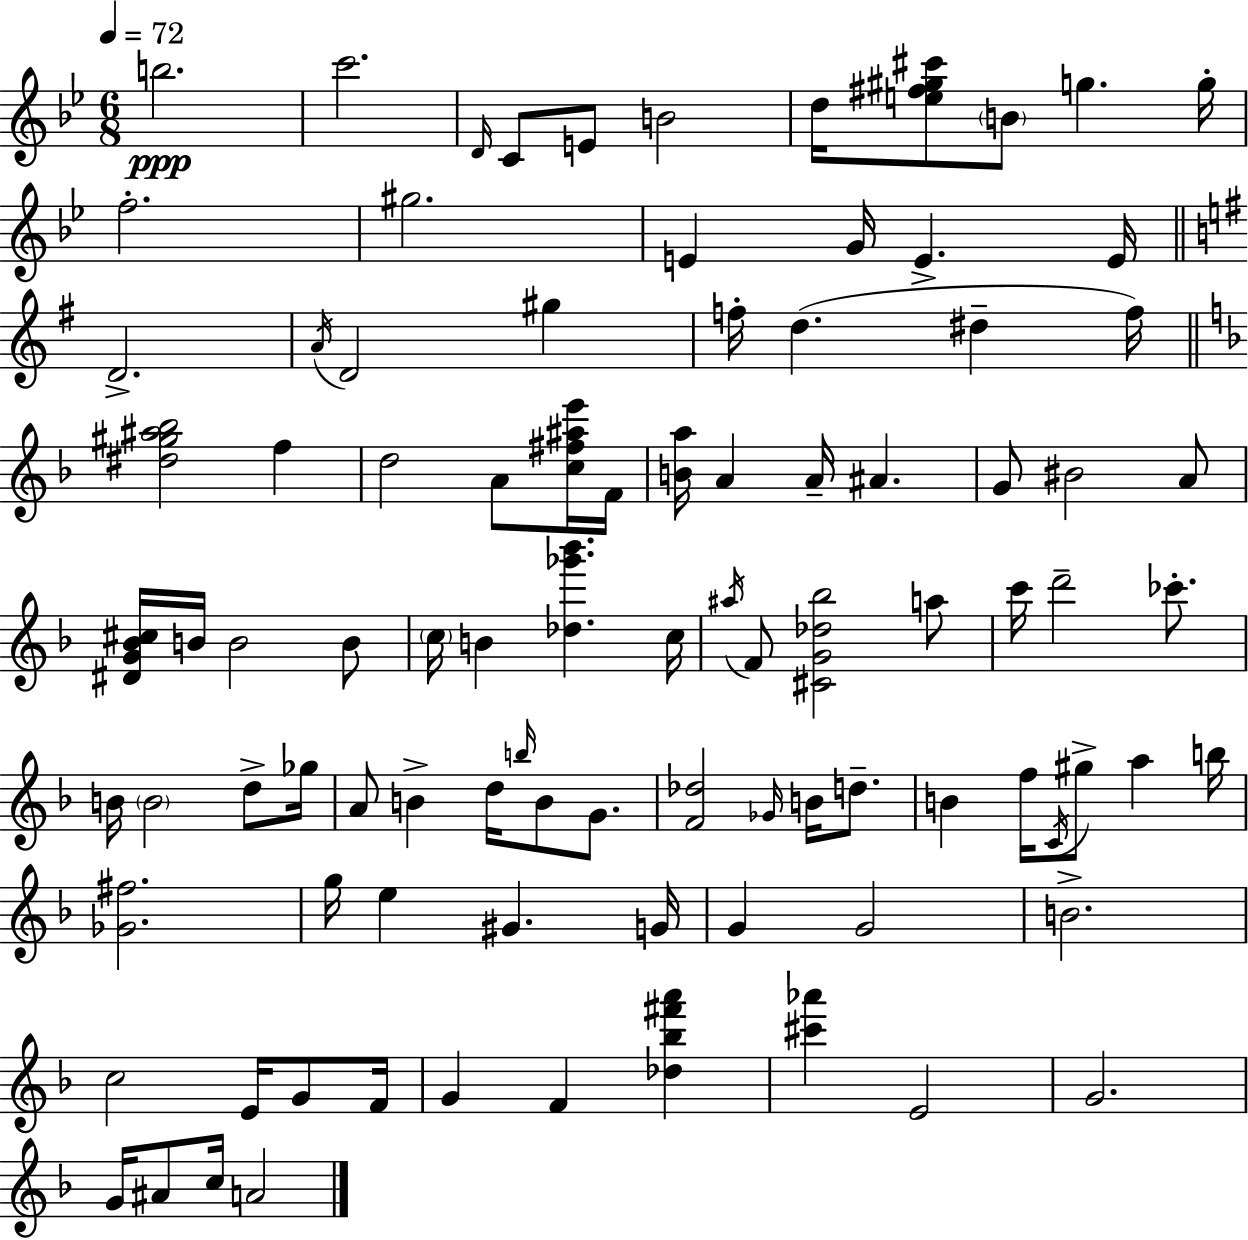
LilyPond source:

{
  \clef treble
  \numericTimeSignature
  \time 6/8
  \key g \minor
  \tempo 4 = 72
  b''2.\ppp | c'''2. | \grace { d'16 } c'8 e'8 b'2 | d''16 <e'' fis'' gis'' cis'''>8 \parenthesize b'8 g''4. g''16-. | \break f''2.-. | gis''2. | e'4 g'16 e'4.-> e'16 | \bar "||" \break \key e \minor d'2.-> | \acciaccatura { a'16 } d'2 gis''4 | f''16-. d''4.( dis''4-- f''16) | \bar "||" \break \key f \major <dis'' gis'' ais'' bes''>2 f''4 | d''2 a'8 <c'' fis'' ais'' e'''>16 f'16 | <b' a''>16 a'4 a'16-- ais'4. | g'8 bis'2 a'8 | \break <dis' g' bes' cis''>16 b'16 b'2 b'8 | \parenthesize c''16 b'4 <des'' ges''' bes'''>4. c''16 | \acciaccatura { ais''16 } f'8 <cis' g' des'' bes''>2 a''8 | c'''16 d'''2-- ces'''8.-. | \break b'16 \parenthesize b'2 d''8-> ges''16 | a'8 b'4-> d''16 \grace { b''16 } b'8 g'8. | <f' des''>2 \grace { ges'16 } b'16 d''8.-- | b'4 f''16 \acciaccatura { c'16 } gis''8-> a''4 b''16 | \break <ges' fis''>2. | g''16 e''4 gis'4. g'16 | g'4 g'2 | b'2.-> | \break c''2 e'16 g'8 f'16 | g'4 f'4 <des'' bes'' fis''' a'''>4 | <cis''' aes'''>4 e'2 | g'2. | \break g'16 ais'8 c''16 a'2 | \bar "|."
}